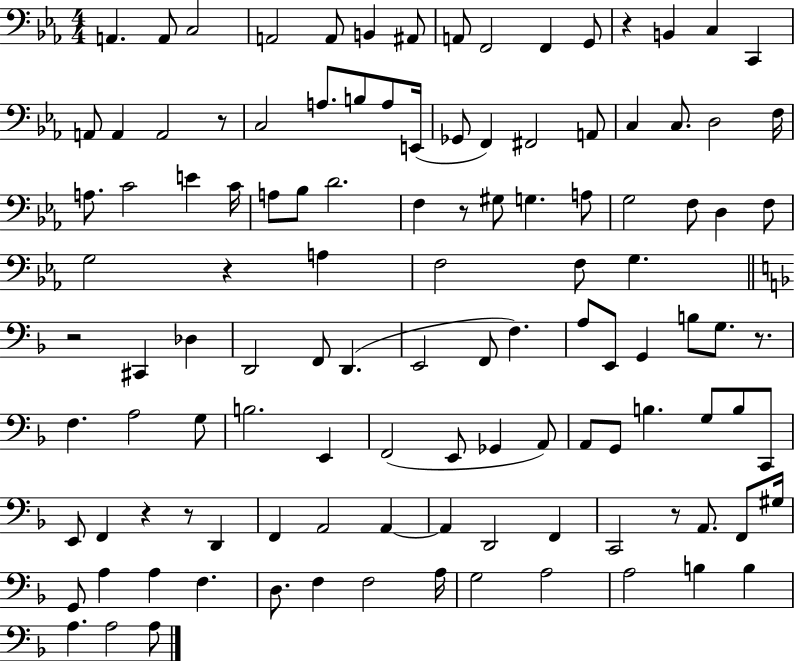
{
  \clef bass
  \numericTimeSignature
  \time 4/4
  \key ees \major
  a,4. a,8 c2 | a,2 a,8 b,4 ais,8 | a,8 f,2 f,4 g,8 | r4 b,4 c4 c,4 | \break a,8 a,4 a,2 r8 | c2 a8. b8 a8 e,16( | ges,8 f,4) fis,2 a,8 | c4 c8. d2 f16 | \break a8. c'2 e'4 c'16 | a8 bes8 d'2. | f4 r8 gis8 g4. a8 | g2 f8 d4 f8 | \break g2 r4 a4 | f2 f8 g4. | \bar "||" \break \key f \major r2 cis,4 des4 | d,2 f,8 d,4.( | e,2 f,8 f4.) | a8 e,8 g,4 b8 g8. r8. | \break f4. a2 g8 | b2. e,4 | f,2( e,8 ges,4 a,8) | a,8 g,8 b4. g8 b8 c,8 | \break e,8 f,4 r4 r8 d,4 | f,4 a,2 a,4~ | a,4 d,2 f,4 | c,2 r8 a,8. f,8 gis16 | \break g,8 a4 a4 f4. | d8. f4 f2 a16 | g2 a2 | a2 b4 b4 | \break a4. a2 a8 | \bar "|."
}